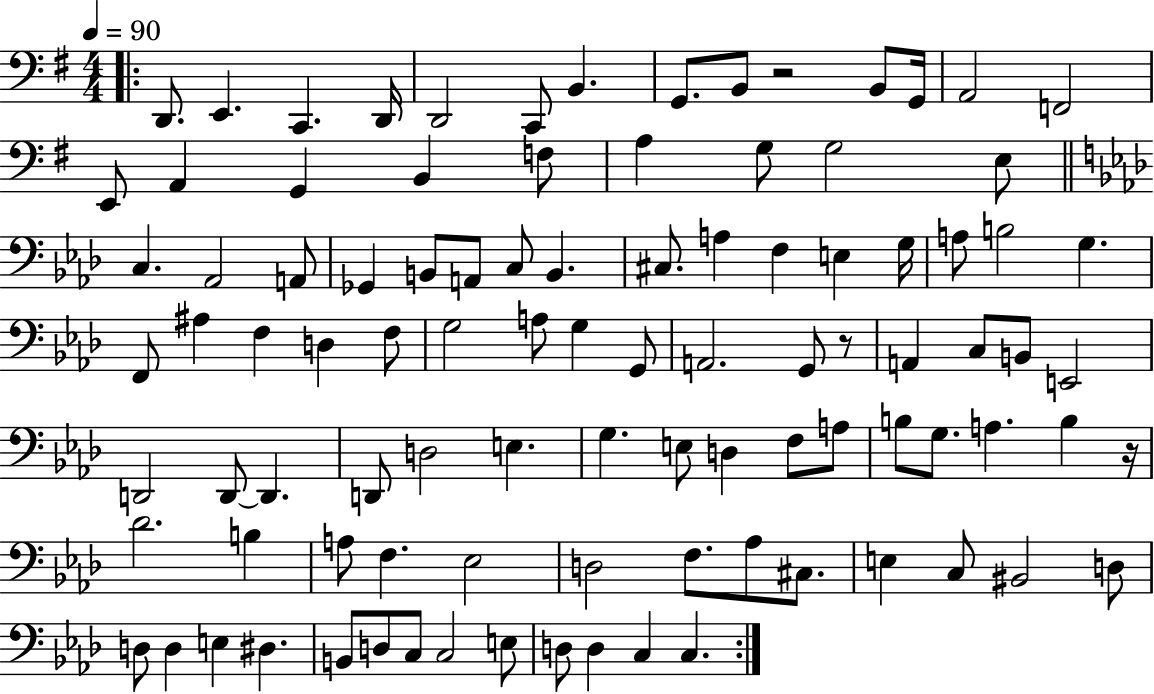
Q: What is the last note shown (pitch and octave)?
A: C3